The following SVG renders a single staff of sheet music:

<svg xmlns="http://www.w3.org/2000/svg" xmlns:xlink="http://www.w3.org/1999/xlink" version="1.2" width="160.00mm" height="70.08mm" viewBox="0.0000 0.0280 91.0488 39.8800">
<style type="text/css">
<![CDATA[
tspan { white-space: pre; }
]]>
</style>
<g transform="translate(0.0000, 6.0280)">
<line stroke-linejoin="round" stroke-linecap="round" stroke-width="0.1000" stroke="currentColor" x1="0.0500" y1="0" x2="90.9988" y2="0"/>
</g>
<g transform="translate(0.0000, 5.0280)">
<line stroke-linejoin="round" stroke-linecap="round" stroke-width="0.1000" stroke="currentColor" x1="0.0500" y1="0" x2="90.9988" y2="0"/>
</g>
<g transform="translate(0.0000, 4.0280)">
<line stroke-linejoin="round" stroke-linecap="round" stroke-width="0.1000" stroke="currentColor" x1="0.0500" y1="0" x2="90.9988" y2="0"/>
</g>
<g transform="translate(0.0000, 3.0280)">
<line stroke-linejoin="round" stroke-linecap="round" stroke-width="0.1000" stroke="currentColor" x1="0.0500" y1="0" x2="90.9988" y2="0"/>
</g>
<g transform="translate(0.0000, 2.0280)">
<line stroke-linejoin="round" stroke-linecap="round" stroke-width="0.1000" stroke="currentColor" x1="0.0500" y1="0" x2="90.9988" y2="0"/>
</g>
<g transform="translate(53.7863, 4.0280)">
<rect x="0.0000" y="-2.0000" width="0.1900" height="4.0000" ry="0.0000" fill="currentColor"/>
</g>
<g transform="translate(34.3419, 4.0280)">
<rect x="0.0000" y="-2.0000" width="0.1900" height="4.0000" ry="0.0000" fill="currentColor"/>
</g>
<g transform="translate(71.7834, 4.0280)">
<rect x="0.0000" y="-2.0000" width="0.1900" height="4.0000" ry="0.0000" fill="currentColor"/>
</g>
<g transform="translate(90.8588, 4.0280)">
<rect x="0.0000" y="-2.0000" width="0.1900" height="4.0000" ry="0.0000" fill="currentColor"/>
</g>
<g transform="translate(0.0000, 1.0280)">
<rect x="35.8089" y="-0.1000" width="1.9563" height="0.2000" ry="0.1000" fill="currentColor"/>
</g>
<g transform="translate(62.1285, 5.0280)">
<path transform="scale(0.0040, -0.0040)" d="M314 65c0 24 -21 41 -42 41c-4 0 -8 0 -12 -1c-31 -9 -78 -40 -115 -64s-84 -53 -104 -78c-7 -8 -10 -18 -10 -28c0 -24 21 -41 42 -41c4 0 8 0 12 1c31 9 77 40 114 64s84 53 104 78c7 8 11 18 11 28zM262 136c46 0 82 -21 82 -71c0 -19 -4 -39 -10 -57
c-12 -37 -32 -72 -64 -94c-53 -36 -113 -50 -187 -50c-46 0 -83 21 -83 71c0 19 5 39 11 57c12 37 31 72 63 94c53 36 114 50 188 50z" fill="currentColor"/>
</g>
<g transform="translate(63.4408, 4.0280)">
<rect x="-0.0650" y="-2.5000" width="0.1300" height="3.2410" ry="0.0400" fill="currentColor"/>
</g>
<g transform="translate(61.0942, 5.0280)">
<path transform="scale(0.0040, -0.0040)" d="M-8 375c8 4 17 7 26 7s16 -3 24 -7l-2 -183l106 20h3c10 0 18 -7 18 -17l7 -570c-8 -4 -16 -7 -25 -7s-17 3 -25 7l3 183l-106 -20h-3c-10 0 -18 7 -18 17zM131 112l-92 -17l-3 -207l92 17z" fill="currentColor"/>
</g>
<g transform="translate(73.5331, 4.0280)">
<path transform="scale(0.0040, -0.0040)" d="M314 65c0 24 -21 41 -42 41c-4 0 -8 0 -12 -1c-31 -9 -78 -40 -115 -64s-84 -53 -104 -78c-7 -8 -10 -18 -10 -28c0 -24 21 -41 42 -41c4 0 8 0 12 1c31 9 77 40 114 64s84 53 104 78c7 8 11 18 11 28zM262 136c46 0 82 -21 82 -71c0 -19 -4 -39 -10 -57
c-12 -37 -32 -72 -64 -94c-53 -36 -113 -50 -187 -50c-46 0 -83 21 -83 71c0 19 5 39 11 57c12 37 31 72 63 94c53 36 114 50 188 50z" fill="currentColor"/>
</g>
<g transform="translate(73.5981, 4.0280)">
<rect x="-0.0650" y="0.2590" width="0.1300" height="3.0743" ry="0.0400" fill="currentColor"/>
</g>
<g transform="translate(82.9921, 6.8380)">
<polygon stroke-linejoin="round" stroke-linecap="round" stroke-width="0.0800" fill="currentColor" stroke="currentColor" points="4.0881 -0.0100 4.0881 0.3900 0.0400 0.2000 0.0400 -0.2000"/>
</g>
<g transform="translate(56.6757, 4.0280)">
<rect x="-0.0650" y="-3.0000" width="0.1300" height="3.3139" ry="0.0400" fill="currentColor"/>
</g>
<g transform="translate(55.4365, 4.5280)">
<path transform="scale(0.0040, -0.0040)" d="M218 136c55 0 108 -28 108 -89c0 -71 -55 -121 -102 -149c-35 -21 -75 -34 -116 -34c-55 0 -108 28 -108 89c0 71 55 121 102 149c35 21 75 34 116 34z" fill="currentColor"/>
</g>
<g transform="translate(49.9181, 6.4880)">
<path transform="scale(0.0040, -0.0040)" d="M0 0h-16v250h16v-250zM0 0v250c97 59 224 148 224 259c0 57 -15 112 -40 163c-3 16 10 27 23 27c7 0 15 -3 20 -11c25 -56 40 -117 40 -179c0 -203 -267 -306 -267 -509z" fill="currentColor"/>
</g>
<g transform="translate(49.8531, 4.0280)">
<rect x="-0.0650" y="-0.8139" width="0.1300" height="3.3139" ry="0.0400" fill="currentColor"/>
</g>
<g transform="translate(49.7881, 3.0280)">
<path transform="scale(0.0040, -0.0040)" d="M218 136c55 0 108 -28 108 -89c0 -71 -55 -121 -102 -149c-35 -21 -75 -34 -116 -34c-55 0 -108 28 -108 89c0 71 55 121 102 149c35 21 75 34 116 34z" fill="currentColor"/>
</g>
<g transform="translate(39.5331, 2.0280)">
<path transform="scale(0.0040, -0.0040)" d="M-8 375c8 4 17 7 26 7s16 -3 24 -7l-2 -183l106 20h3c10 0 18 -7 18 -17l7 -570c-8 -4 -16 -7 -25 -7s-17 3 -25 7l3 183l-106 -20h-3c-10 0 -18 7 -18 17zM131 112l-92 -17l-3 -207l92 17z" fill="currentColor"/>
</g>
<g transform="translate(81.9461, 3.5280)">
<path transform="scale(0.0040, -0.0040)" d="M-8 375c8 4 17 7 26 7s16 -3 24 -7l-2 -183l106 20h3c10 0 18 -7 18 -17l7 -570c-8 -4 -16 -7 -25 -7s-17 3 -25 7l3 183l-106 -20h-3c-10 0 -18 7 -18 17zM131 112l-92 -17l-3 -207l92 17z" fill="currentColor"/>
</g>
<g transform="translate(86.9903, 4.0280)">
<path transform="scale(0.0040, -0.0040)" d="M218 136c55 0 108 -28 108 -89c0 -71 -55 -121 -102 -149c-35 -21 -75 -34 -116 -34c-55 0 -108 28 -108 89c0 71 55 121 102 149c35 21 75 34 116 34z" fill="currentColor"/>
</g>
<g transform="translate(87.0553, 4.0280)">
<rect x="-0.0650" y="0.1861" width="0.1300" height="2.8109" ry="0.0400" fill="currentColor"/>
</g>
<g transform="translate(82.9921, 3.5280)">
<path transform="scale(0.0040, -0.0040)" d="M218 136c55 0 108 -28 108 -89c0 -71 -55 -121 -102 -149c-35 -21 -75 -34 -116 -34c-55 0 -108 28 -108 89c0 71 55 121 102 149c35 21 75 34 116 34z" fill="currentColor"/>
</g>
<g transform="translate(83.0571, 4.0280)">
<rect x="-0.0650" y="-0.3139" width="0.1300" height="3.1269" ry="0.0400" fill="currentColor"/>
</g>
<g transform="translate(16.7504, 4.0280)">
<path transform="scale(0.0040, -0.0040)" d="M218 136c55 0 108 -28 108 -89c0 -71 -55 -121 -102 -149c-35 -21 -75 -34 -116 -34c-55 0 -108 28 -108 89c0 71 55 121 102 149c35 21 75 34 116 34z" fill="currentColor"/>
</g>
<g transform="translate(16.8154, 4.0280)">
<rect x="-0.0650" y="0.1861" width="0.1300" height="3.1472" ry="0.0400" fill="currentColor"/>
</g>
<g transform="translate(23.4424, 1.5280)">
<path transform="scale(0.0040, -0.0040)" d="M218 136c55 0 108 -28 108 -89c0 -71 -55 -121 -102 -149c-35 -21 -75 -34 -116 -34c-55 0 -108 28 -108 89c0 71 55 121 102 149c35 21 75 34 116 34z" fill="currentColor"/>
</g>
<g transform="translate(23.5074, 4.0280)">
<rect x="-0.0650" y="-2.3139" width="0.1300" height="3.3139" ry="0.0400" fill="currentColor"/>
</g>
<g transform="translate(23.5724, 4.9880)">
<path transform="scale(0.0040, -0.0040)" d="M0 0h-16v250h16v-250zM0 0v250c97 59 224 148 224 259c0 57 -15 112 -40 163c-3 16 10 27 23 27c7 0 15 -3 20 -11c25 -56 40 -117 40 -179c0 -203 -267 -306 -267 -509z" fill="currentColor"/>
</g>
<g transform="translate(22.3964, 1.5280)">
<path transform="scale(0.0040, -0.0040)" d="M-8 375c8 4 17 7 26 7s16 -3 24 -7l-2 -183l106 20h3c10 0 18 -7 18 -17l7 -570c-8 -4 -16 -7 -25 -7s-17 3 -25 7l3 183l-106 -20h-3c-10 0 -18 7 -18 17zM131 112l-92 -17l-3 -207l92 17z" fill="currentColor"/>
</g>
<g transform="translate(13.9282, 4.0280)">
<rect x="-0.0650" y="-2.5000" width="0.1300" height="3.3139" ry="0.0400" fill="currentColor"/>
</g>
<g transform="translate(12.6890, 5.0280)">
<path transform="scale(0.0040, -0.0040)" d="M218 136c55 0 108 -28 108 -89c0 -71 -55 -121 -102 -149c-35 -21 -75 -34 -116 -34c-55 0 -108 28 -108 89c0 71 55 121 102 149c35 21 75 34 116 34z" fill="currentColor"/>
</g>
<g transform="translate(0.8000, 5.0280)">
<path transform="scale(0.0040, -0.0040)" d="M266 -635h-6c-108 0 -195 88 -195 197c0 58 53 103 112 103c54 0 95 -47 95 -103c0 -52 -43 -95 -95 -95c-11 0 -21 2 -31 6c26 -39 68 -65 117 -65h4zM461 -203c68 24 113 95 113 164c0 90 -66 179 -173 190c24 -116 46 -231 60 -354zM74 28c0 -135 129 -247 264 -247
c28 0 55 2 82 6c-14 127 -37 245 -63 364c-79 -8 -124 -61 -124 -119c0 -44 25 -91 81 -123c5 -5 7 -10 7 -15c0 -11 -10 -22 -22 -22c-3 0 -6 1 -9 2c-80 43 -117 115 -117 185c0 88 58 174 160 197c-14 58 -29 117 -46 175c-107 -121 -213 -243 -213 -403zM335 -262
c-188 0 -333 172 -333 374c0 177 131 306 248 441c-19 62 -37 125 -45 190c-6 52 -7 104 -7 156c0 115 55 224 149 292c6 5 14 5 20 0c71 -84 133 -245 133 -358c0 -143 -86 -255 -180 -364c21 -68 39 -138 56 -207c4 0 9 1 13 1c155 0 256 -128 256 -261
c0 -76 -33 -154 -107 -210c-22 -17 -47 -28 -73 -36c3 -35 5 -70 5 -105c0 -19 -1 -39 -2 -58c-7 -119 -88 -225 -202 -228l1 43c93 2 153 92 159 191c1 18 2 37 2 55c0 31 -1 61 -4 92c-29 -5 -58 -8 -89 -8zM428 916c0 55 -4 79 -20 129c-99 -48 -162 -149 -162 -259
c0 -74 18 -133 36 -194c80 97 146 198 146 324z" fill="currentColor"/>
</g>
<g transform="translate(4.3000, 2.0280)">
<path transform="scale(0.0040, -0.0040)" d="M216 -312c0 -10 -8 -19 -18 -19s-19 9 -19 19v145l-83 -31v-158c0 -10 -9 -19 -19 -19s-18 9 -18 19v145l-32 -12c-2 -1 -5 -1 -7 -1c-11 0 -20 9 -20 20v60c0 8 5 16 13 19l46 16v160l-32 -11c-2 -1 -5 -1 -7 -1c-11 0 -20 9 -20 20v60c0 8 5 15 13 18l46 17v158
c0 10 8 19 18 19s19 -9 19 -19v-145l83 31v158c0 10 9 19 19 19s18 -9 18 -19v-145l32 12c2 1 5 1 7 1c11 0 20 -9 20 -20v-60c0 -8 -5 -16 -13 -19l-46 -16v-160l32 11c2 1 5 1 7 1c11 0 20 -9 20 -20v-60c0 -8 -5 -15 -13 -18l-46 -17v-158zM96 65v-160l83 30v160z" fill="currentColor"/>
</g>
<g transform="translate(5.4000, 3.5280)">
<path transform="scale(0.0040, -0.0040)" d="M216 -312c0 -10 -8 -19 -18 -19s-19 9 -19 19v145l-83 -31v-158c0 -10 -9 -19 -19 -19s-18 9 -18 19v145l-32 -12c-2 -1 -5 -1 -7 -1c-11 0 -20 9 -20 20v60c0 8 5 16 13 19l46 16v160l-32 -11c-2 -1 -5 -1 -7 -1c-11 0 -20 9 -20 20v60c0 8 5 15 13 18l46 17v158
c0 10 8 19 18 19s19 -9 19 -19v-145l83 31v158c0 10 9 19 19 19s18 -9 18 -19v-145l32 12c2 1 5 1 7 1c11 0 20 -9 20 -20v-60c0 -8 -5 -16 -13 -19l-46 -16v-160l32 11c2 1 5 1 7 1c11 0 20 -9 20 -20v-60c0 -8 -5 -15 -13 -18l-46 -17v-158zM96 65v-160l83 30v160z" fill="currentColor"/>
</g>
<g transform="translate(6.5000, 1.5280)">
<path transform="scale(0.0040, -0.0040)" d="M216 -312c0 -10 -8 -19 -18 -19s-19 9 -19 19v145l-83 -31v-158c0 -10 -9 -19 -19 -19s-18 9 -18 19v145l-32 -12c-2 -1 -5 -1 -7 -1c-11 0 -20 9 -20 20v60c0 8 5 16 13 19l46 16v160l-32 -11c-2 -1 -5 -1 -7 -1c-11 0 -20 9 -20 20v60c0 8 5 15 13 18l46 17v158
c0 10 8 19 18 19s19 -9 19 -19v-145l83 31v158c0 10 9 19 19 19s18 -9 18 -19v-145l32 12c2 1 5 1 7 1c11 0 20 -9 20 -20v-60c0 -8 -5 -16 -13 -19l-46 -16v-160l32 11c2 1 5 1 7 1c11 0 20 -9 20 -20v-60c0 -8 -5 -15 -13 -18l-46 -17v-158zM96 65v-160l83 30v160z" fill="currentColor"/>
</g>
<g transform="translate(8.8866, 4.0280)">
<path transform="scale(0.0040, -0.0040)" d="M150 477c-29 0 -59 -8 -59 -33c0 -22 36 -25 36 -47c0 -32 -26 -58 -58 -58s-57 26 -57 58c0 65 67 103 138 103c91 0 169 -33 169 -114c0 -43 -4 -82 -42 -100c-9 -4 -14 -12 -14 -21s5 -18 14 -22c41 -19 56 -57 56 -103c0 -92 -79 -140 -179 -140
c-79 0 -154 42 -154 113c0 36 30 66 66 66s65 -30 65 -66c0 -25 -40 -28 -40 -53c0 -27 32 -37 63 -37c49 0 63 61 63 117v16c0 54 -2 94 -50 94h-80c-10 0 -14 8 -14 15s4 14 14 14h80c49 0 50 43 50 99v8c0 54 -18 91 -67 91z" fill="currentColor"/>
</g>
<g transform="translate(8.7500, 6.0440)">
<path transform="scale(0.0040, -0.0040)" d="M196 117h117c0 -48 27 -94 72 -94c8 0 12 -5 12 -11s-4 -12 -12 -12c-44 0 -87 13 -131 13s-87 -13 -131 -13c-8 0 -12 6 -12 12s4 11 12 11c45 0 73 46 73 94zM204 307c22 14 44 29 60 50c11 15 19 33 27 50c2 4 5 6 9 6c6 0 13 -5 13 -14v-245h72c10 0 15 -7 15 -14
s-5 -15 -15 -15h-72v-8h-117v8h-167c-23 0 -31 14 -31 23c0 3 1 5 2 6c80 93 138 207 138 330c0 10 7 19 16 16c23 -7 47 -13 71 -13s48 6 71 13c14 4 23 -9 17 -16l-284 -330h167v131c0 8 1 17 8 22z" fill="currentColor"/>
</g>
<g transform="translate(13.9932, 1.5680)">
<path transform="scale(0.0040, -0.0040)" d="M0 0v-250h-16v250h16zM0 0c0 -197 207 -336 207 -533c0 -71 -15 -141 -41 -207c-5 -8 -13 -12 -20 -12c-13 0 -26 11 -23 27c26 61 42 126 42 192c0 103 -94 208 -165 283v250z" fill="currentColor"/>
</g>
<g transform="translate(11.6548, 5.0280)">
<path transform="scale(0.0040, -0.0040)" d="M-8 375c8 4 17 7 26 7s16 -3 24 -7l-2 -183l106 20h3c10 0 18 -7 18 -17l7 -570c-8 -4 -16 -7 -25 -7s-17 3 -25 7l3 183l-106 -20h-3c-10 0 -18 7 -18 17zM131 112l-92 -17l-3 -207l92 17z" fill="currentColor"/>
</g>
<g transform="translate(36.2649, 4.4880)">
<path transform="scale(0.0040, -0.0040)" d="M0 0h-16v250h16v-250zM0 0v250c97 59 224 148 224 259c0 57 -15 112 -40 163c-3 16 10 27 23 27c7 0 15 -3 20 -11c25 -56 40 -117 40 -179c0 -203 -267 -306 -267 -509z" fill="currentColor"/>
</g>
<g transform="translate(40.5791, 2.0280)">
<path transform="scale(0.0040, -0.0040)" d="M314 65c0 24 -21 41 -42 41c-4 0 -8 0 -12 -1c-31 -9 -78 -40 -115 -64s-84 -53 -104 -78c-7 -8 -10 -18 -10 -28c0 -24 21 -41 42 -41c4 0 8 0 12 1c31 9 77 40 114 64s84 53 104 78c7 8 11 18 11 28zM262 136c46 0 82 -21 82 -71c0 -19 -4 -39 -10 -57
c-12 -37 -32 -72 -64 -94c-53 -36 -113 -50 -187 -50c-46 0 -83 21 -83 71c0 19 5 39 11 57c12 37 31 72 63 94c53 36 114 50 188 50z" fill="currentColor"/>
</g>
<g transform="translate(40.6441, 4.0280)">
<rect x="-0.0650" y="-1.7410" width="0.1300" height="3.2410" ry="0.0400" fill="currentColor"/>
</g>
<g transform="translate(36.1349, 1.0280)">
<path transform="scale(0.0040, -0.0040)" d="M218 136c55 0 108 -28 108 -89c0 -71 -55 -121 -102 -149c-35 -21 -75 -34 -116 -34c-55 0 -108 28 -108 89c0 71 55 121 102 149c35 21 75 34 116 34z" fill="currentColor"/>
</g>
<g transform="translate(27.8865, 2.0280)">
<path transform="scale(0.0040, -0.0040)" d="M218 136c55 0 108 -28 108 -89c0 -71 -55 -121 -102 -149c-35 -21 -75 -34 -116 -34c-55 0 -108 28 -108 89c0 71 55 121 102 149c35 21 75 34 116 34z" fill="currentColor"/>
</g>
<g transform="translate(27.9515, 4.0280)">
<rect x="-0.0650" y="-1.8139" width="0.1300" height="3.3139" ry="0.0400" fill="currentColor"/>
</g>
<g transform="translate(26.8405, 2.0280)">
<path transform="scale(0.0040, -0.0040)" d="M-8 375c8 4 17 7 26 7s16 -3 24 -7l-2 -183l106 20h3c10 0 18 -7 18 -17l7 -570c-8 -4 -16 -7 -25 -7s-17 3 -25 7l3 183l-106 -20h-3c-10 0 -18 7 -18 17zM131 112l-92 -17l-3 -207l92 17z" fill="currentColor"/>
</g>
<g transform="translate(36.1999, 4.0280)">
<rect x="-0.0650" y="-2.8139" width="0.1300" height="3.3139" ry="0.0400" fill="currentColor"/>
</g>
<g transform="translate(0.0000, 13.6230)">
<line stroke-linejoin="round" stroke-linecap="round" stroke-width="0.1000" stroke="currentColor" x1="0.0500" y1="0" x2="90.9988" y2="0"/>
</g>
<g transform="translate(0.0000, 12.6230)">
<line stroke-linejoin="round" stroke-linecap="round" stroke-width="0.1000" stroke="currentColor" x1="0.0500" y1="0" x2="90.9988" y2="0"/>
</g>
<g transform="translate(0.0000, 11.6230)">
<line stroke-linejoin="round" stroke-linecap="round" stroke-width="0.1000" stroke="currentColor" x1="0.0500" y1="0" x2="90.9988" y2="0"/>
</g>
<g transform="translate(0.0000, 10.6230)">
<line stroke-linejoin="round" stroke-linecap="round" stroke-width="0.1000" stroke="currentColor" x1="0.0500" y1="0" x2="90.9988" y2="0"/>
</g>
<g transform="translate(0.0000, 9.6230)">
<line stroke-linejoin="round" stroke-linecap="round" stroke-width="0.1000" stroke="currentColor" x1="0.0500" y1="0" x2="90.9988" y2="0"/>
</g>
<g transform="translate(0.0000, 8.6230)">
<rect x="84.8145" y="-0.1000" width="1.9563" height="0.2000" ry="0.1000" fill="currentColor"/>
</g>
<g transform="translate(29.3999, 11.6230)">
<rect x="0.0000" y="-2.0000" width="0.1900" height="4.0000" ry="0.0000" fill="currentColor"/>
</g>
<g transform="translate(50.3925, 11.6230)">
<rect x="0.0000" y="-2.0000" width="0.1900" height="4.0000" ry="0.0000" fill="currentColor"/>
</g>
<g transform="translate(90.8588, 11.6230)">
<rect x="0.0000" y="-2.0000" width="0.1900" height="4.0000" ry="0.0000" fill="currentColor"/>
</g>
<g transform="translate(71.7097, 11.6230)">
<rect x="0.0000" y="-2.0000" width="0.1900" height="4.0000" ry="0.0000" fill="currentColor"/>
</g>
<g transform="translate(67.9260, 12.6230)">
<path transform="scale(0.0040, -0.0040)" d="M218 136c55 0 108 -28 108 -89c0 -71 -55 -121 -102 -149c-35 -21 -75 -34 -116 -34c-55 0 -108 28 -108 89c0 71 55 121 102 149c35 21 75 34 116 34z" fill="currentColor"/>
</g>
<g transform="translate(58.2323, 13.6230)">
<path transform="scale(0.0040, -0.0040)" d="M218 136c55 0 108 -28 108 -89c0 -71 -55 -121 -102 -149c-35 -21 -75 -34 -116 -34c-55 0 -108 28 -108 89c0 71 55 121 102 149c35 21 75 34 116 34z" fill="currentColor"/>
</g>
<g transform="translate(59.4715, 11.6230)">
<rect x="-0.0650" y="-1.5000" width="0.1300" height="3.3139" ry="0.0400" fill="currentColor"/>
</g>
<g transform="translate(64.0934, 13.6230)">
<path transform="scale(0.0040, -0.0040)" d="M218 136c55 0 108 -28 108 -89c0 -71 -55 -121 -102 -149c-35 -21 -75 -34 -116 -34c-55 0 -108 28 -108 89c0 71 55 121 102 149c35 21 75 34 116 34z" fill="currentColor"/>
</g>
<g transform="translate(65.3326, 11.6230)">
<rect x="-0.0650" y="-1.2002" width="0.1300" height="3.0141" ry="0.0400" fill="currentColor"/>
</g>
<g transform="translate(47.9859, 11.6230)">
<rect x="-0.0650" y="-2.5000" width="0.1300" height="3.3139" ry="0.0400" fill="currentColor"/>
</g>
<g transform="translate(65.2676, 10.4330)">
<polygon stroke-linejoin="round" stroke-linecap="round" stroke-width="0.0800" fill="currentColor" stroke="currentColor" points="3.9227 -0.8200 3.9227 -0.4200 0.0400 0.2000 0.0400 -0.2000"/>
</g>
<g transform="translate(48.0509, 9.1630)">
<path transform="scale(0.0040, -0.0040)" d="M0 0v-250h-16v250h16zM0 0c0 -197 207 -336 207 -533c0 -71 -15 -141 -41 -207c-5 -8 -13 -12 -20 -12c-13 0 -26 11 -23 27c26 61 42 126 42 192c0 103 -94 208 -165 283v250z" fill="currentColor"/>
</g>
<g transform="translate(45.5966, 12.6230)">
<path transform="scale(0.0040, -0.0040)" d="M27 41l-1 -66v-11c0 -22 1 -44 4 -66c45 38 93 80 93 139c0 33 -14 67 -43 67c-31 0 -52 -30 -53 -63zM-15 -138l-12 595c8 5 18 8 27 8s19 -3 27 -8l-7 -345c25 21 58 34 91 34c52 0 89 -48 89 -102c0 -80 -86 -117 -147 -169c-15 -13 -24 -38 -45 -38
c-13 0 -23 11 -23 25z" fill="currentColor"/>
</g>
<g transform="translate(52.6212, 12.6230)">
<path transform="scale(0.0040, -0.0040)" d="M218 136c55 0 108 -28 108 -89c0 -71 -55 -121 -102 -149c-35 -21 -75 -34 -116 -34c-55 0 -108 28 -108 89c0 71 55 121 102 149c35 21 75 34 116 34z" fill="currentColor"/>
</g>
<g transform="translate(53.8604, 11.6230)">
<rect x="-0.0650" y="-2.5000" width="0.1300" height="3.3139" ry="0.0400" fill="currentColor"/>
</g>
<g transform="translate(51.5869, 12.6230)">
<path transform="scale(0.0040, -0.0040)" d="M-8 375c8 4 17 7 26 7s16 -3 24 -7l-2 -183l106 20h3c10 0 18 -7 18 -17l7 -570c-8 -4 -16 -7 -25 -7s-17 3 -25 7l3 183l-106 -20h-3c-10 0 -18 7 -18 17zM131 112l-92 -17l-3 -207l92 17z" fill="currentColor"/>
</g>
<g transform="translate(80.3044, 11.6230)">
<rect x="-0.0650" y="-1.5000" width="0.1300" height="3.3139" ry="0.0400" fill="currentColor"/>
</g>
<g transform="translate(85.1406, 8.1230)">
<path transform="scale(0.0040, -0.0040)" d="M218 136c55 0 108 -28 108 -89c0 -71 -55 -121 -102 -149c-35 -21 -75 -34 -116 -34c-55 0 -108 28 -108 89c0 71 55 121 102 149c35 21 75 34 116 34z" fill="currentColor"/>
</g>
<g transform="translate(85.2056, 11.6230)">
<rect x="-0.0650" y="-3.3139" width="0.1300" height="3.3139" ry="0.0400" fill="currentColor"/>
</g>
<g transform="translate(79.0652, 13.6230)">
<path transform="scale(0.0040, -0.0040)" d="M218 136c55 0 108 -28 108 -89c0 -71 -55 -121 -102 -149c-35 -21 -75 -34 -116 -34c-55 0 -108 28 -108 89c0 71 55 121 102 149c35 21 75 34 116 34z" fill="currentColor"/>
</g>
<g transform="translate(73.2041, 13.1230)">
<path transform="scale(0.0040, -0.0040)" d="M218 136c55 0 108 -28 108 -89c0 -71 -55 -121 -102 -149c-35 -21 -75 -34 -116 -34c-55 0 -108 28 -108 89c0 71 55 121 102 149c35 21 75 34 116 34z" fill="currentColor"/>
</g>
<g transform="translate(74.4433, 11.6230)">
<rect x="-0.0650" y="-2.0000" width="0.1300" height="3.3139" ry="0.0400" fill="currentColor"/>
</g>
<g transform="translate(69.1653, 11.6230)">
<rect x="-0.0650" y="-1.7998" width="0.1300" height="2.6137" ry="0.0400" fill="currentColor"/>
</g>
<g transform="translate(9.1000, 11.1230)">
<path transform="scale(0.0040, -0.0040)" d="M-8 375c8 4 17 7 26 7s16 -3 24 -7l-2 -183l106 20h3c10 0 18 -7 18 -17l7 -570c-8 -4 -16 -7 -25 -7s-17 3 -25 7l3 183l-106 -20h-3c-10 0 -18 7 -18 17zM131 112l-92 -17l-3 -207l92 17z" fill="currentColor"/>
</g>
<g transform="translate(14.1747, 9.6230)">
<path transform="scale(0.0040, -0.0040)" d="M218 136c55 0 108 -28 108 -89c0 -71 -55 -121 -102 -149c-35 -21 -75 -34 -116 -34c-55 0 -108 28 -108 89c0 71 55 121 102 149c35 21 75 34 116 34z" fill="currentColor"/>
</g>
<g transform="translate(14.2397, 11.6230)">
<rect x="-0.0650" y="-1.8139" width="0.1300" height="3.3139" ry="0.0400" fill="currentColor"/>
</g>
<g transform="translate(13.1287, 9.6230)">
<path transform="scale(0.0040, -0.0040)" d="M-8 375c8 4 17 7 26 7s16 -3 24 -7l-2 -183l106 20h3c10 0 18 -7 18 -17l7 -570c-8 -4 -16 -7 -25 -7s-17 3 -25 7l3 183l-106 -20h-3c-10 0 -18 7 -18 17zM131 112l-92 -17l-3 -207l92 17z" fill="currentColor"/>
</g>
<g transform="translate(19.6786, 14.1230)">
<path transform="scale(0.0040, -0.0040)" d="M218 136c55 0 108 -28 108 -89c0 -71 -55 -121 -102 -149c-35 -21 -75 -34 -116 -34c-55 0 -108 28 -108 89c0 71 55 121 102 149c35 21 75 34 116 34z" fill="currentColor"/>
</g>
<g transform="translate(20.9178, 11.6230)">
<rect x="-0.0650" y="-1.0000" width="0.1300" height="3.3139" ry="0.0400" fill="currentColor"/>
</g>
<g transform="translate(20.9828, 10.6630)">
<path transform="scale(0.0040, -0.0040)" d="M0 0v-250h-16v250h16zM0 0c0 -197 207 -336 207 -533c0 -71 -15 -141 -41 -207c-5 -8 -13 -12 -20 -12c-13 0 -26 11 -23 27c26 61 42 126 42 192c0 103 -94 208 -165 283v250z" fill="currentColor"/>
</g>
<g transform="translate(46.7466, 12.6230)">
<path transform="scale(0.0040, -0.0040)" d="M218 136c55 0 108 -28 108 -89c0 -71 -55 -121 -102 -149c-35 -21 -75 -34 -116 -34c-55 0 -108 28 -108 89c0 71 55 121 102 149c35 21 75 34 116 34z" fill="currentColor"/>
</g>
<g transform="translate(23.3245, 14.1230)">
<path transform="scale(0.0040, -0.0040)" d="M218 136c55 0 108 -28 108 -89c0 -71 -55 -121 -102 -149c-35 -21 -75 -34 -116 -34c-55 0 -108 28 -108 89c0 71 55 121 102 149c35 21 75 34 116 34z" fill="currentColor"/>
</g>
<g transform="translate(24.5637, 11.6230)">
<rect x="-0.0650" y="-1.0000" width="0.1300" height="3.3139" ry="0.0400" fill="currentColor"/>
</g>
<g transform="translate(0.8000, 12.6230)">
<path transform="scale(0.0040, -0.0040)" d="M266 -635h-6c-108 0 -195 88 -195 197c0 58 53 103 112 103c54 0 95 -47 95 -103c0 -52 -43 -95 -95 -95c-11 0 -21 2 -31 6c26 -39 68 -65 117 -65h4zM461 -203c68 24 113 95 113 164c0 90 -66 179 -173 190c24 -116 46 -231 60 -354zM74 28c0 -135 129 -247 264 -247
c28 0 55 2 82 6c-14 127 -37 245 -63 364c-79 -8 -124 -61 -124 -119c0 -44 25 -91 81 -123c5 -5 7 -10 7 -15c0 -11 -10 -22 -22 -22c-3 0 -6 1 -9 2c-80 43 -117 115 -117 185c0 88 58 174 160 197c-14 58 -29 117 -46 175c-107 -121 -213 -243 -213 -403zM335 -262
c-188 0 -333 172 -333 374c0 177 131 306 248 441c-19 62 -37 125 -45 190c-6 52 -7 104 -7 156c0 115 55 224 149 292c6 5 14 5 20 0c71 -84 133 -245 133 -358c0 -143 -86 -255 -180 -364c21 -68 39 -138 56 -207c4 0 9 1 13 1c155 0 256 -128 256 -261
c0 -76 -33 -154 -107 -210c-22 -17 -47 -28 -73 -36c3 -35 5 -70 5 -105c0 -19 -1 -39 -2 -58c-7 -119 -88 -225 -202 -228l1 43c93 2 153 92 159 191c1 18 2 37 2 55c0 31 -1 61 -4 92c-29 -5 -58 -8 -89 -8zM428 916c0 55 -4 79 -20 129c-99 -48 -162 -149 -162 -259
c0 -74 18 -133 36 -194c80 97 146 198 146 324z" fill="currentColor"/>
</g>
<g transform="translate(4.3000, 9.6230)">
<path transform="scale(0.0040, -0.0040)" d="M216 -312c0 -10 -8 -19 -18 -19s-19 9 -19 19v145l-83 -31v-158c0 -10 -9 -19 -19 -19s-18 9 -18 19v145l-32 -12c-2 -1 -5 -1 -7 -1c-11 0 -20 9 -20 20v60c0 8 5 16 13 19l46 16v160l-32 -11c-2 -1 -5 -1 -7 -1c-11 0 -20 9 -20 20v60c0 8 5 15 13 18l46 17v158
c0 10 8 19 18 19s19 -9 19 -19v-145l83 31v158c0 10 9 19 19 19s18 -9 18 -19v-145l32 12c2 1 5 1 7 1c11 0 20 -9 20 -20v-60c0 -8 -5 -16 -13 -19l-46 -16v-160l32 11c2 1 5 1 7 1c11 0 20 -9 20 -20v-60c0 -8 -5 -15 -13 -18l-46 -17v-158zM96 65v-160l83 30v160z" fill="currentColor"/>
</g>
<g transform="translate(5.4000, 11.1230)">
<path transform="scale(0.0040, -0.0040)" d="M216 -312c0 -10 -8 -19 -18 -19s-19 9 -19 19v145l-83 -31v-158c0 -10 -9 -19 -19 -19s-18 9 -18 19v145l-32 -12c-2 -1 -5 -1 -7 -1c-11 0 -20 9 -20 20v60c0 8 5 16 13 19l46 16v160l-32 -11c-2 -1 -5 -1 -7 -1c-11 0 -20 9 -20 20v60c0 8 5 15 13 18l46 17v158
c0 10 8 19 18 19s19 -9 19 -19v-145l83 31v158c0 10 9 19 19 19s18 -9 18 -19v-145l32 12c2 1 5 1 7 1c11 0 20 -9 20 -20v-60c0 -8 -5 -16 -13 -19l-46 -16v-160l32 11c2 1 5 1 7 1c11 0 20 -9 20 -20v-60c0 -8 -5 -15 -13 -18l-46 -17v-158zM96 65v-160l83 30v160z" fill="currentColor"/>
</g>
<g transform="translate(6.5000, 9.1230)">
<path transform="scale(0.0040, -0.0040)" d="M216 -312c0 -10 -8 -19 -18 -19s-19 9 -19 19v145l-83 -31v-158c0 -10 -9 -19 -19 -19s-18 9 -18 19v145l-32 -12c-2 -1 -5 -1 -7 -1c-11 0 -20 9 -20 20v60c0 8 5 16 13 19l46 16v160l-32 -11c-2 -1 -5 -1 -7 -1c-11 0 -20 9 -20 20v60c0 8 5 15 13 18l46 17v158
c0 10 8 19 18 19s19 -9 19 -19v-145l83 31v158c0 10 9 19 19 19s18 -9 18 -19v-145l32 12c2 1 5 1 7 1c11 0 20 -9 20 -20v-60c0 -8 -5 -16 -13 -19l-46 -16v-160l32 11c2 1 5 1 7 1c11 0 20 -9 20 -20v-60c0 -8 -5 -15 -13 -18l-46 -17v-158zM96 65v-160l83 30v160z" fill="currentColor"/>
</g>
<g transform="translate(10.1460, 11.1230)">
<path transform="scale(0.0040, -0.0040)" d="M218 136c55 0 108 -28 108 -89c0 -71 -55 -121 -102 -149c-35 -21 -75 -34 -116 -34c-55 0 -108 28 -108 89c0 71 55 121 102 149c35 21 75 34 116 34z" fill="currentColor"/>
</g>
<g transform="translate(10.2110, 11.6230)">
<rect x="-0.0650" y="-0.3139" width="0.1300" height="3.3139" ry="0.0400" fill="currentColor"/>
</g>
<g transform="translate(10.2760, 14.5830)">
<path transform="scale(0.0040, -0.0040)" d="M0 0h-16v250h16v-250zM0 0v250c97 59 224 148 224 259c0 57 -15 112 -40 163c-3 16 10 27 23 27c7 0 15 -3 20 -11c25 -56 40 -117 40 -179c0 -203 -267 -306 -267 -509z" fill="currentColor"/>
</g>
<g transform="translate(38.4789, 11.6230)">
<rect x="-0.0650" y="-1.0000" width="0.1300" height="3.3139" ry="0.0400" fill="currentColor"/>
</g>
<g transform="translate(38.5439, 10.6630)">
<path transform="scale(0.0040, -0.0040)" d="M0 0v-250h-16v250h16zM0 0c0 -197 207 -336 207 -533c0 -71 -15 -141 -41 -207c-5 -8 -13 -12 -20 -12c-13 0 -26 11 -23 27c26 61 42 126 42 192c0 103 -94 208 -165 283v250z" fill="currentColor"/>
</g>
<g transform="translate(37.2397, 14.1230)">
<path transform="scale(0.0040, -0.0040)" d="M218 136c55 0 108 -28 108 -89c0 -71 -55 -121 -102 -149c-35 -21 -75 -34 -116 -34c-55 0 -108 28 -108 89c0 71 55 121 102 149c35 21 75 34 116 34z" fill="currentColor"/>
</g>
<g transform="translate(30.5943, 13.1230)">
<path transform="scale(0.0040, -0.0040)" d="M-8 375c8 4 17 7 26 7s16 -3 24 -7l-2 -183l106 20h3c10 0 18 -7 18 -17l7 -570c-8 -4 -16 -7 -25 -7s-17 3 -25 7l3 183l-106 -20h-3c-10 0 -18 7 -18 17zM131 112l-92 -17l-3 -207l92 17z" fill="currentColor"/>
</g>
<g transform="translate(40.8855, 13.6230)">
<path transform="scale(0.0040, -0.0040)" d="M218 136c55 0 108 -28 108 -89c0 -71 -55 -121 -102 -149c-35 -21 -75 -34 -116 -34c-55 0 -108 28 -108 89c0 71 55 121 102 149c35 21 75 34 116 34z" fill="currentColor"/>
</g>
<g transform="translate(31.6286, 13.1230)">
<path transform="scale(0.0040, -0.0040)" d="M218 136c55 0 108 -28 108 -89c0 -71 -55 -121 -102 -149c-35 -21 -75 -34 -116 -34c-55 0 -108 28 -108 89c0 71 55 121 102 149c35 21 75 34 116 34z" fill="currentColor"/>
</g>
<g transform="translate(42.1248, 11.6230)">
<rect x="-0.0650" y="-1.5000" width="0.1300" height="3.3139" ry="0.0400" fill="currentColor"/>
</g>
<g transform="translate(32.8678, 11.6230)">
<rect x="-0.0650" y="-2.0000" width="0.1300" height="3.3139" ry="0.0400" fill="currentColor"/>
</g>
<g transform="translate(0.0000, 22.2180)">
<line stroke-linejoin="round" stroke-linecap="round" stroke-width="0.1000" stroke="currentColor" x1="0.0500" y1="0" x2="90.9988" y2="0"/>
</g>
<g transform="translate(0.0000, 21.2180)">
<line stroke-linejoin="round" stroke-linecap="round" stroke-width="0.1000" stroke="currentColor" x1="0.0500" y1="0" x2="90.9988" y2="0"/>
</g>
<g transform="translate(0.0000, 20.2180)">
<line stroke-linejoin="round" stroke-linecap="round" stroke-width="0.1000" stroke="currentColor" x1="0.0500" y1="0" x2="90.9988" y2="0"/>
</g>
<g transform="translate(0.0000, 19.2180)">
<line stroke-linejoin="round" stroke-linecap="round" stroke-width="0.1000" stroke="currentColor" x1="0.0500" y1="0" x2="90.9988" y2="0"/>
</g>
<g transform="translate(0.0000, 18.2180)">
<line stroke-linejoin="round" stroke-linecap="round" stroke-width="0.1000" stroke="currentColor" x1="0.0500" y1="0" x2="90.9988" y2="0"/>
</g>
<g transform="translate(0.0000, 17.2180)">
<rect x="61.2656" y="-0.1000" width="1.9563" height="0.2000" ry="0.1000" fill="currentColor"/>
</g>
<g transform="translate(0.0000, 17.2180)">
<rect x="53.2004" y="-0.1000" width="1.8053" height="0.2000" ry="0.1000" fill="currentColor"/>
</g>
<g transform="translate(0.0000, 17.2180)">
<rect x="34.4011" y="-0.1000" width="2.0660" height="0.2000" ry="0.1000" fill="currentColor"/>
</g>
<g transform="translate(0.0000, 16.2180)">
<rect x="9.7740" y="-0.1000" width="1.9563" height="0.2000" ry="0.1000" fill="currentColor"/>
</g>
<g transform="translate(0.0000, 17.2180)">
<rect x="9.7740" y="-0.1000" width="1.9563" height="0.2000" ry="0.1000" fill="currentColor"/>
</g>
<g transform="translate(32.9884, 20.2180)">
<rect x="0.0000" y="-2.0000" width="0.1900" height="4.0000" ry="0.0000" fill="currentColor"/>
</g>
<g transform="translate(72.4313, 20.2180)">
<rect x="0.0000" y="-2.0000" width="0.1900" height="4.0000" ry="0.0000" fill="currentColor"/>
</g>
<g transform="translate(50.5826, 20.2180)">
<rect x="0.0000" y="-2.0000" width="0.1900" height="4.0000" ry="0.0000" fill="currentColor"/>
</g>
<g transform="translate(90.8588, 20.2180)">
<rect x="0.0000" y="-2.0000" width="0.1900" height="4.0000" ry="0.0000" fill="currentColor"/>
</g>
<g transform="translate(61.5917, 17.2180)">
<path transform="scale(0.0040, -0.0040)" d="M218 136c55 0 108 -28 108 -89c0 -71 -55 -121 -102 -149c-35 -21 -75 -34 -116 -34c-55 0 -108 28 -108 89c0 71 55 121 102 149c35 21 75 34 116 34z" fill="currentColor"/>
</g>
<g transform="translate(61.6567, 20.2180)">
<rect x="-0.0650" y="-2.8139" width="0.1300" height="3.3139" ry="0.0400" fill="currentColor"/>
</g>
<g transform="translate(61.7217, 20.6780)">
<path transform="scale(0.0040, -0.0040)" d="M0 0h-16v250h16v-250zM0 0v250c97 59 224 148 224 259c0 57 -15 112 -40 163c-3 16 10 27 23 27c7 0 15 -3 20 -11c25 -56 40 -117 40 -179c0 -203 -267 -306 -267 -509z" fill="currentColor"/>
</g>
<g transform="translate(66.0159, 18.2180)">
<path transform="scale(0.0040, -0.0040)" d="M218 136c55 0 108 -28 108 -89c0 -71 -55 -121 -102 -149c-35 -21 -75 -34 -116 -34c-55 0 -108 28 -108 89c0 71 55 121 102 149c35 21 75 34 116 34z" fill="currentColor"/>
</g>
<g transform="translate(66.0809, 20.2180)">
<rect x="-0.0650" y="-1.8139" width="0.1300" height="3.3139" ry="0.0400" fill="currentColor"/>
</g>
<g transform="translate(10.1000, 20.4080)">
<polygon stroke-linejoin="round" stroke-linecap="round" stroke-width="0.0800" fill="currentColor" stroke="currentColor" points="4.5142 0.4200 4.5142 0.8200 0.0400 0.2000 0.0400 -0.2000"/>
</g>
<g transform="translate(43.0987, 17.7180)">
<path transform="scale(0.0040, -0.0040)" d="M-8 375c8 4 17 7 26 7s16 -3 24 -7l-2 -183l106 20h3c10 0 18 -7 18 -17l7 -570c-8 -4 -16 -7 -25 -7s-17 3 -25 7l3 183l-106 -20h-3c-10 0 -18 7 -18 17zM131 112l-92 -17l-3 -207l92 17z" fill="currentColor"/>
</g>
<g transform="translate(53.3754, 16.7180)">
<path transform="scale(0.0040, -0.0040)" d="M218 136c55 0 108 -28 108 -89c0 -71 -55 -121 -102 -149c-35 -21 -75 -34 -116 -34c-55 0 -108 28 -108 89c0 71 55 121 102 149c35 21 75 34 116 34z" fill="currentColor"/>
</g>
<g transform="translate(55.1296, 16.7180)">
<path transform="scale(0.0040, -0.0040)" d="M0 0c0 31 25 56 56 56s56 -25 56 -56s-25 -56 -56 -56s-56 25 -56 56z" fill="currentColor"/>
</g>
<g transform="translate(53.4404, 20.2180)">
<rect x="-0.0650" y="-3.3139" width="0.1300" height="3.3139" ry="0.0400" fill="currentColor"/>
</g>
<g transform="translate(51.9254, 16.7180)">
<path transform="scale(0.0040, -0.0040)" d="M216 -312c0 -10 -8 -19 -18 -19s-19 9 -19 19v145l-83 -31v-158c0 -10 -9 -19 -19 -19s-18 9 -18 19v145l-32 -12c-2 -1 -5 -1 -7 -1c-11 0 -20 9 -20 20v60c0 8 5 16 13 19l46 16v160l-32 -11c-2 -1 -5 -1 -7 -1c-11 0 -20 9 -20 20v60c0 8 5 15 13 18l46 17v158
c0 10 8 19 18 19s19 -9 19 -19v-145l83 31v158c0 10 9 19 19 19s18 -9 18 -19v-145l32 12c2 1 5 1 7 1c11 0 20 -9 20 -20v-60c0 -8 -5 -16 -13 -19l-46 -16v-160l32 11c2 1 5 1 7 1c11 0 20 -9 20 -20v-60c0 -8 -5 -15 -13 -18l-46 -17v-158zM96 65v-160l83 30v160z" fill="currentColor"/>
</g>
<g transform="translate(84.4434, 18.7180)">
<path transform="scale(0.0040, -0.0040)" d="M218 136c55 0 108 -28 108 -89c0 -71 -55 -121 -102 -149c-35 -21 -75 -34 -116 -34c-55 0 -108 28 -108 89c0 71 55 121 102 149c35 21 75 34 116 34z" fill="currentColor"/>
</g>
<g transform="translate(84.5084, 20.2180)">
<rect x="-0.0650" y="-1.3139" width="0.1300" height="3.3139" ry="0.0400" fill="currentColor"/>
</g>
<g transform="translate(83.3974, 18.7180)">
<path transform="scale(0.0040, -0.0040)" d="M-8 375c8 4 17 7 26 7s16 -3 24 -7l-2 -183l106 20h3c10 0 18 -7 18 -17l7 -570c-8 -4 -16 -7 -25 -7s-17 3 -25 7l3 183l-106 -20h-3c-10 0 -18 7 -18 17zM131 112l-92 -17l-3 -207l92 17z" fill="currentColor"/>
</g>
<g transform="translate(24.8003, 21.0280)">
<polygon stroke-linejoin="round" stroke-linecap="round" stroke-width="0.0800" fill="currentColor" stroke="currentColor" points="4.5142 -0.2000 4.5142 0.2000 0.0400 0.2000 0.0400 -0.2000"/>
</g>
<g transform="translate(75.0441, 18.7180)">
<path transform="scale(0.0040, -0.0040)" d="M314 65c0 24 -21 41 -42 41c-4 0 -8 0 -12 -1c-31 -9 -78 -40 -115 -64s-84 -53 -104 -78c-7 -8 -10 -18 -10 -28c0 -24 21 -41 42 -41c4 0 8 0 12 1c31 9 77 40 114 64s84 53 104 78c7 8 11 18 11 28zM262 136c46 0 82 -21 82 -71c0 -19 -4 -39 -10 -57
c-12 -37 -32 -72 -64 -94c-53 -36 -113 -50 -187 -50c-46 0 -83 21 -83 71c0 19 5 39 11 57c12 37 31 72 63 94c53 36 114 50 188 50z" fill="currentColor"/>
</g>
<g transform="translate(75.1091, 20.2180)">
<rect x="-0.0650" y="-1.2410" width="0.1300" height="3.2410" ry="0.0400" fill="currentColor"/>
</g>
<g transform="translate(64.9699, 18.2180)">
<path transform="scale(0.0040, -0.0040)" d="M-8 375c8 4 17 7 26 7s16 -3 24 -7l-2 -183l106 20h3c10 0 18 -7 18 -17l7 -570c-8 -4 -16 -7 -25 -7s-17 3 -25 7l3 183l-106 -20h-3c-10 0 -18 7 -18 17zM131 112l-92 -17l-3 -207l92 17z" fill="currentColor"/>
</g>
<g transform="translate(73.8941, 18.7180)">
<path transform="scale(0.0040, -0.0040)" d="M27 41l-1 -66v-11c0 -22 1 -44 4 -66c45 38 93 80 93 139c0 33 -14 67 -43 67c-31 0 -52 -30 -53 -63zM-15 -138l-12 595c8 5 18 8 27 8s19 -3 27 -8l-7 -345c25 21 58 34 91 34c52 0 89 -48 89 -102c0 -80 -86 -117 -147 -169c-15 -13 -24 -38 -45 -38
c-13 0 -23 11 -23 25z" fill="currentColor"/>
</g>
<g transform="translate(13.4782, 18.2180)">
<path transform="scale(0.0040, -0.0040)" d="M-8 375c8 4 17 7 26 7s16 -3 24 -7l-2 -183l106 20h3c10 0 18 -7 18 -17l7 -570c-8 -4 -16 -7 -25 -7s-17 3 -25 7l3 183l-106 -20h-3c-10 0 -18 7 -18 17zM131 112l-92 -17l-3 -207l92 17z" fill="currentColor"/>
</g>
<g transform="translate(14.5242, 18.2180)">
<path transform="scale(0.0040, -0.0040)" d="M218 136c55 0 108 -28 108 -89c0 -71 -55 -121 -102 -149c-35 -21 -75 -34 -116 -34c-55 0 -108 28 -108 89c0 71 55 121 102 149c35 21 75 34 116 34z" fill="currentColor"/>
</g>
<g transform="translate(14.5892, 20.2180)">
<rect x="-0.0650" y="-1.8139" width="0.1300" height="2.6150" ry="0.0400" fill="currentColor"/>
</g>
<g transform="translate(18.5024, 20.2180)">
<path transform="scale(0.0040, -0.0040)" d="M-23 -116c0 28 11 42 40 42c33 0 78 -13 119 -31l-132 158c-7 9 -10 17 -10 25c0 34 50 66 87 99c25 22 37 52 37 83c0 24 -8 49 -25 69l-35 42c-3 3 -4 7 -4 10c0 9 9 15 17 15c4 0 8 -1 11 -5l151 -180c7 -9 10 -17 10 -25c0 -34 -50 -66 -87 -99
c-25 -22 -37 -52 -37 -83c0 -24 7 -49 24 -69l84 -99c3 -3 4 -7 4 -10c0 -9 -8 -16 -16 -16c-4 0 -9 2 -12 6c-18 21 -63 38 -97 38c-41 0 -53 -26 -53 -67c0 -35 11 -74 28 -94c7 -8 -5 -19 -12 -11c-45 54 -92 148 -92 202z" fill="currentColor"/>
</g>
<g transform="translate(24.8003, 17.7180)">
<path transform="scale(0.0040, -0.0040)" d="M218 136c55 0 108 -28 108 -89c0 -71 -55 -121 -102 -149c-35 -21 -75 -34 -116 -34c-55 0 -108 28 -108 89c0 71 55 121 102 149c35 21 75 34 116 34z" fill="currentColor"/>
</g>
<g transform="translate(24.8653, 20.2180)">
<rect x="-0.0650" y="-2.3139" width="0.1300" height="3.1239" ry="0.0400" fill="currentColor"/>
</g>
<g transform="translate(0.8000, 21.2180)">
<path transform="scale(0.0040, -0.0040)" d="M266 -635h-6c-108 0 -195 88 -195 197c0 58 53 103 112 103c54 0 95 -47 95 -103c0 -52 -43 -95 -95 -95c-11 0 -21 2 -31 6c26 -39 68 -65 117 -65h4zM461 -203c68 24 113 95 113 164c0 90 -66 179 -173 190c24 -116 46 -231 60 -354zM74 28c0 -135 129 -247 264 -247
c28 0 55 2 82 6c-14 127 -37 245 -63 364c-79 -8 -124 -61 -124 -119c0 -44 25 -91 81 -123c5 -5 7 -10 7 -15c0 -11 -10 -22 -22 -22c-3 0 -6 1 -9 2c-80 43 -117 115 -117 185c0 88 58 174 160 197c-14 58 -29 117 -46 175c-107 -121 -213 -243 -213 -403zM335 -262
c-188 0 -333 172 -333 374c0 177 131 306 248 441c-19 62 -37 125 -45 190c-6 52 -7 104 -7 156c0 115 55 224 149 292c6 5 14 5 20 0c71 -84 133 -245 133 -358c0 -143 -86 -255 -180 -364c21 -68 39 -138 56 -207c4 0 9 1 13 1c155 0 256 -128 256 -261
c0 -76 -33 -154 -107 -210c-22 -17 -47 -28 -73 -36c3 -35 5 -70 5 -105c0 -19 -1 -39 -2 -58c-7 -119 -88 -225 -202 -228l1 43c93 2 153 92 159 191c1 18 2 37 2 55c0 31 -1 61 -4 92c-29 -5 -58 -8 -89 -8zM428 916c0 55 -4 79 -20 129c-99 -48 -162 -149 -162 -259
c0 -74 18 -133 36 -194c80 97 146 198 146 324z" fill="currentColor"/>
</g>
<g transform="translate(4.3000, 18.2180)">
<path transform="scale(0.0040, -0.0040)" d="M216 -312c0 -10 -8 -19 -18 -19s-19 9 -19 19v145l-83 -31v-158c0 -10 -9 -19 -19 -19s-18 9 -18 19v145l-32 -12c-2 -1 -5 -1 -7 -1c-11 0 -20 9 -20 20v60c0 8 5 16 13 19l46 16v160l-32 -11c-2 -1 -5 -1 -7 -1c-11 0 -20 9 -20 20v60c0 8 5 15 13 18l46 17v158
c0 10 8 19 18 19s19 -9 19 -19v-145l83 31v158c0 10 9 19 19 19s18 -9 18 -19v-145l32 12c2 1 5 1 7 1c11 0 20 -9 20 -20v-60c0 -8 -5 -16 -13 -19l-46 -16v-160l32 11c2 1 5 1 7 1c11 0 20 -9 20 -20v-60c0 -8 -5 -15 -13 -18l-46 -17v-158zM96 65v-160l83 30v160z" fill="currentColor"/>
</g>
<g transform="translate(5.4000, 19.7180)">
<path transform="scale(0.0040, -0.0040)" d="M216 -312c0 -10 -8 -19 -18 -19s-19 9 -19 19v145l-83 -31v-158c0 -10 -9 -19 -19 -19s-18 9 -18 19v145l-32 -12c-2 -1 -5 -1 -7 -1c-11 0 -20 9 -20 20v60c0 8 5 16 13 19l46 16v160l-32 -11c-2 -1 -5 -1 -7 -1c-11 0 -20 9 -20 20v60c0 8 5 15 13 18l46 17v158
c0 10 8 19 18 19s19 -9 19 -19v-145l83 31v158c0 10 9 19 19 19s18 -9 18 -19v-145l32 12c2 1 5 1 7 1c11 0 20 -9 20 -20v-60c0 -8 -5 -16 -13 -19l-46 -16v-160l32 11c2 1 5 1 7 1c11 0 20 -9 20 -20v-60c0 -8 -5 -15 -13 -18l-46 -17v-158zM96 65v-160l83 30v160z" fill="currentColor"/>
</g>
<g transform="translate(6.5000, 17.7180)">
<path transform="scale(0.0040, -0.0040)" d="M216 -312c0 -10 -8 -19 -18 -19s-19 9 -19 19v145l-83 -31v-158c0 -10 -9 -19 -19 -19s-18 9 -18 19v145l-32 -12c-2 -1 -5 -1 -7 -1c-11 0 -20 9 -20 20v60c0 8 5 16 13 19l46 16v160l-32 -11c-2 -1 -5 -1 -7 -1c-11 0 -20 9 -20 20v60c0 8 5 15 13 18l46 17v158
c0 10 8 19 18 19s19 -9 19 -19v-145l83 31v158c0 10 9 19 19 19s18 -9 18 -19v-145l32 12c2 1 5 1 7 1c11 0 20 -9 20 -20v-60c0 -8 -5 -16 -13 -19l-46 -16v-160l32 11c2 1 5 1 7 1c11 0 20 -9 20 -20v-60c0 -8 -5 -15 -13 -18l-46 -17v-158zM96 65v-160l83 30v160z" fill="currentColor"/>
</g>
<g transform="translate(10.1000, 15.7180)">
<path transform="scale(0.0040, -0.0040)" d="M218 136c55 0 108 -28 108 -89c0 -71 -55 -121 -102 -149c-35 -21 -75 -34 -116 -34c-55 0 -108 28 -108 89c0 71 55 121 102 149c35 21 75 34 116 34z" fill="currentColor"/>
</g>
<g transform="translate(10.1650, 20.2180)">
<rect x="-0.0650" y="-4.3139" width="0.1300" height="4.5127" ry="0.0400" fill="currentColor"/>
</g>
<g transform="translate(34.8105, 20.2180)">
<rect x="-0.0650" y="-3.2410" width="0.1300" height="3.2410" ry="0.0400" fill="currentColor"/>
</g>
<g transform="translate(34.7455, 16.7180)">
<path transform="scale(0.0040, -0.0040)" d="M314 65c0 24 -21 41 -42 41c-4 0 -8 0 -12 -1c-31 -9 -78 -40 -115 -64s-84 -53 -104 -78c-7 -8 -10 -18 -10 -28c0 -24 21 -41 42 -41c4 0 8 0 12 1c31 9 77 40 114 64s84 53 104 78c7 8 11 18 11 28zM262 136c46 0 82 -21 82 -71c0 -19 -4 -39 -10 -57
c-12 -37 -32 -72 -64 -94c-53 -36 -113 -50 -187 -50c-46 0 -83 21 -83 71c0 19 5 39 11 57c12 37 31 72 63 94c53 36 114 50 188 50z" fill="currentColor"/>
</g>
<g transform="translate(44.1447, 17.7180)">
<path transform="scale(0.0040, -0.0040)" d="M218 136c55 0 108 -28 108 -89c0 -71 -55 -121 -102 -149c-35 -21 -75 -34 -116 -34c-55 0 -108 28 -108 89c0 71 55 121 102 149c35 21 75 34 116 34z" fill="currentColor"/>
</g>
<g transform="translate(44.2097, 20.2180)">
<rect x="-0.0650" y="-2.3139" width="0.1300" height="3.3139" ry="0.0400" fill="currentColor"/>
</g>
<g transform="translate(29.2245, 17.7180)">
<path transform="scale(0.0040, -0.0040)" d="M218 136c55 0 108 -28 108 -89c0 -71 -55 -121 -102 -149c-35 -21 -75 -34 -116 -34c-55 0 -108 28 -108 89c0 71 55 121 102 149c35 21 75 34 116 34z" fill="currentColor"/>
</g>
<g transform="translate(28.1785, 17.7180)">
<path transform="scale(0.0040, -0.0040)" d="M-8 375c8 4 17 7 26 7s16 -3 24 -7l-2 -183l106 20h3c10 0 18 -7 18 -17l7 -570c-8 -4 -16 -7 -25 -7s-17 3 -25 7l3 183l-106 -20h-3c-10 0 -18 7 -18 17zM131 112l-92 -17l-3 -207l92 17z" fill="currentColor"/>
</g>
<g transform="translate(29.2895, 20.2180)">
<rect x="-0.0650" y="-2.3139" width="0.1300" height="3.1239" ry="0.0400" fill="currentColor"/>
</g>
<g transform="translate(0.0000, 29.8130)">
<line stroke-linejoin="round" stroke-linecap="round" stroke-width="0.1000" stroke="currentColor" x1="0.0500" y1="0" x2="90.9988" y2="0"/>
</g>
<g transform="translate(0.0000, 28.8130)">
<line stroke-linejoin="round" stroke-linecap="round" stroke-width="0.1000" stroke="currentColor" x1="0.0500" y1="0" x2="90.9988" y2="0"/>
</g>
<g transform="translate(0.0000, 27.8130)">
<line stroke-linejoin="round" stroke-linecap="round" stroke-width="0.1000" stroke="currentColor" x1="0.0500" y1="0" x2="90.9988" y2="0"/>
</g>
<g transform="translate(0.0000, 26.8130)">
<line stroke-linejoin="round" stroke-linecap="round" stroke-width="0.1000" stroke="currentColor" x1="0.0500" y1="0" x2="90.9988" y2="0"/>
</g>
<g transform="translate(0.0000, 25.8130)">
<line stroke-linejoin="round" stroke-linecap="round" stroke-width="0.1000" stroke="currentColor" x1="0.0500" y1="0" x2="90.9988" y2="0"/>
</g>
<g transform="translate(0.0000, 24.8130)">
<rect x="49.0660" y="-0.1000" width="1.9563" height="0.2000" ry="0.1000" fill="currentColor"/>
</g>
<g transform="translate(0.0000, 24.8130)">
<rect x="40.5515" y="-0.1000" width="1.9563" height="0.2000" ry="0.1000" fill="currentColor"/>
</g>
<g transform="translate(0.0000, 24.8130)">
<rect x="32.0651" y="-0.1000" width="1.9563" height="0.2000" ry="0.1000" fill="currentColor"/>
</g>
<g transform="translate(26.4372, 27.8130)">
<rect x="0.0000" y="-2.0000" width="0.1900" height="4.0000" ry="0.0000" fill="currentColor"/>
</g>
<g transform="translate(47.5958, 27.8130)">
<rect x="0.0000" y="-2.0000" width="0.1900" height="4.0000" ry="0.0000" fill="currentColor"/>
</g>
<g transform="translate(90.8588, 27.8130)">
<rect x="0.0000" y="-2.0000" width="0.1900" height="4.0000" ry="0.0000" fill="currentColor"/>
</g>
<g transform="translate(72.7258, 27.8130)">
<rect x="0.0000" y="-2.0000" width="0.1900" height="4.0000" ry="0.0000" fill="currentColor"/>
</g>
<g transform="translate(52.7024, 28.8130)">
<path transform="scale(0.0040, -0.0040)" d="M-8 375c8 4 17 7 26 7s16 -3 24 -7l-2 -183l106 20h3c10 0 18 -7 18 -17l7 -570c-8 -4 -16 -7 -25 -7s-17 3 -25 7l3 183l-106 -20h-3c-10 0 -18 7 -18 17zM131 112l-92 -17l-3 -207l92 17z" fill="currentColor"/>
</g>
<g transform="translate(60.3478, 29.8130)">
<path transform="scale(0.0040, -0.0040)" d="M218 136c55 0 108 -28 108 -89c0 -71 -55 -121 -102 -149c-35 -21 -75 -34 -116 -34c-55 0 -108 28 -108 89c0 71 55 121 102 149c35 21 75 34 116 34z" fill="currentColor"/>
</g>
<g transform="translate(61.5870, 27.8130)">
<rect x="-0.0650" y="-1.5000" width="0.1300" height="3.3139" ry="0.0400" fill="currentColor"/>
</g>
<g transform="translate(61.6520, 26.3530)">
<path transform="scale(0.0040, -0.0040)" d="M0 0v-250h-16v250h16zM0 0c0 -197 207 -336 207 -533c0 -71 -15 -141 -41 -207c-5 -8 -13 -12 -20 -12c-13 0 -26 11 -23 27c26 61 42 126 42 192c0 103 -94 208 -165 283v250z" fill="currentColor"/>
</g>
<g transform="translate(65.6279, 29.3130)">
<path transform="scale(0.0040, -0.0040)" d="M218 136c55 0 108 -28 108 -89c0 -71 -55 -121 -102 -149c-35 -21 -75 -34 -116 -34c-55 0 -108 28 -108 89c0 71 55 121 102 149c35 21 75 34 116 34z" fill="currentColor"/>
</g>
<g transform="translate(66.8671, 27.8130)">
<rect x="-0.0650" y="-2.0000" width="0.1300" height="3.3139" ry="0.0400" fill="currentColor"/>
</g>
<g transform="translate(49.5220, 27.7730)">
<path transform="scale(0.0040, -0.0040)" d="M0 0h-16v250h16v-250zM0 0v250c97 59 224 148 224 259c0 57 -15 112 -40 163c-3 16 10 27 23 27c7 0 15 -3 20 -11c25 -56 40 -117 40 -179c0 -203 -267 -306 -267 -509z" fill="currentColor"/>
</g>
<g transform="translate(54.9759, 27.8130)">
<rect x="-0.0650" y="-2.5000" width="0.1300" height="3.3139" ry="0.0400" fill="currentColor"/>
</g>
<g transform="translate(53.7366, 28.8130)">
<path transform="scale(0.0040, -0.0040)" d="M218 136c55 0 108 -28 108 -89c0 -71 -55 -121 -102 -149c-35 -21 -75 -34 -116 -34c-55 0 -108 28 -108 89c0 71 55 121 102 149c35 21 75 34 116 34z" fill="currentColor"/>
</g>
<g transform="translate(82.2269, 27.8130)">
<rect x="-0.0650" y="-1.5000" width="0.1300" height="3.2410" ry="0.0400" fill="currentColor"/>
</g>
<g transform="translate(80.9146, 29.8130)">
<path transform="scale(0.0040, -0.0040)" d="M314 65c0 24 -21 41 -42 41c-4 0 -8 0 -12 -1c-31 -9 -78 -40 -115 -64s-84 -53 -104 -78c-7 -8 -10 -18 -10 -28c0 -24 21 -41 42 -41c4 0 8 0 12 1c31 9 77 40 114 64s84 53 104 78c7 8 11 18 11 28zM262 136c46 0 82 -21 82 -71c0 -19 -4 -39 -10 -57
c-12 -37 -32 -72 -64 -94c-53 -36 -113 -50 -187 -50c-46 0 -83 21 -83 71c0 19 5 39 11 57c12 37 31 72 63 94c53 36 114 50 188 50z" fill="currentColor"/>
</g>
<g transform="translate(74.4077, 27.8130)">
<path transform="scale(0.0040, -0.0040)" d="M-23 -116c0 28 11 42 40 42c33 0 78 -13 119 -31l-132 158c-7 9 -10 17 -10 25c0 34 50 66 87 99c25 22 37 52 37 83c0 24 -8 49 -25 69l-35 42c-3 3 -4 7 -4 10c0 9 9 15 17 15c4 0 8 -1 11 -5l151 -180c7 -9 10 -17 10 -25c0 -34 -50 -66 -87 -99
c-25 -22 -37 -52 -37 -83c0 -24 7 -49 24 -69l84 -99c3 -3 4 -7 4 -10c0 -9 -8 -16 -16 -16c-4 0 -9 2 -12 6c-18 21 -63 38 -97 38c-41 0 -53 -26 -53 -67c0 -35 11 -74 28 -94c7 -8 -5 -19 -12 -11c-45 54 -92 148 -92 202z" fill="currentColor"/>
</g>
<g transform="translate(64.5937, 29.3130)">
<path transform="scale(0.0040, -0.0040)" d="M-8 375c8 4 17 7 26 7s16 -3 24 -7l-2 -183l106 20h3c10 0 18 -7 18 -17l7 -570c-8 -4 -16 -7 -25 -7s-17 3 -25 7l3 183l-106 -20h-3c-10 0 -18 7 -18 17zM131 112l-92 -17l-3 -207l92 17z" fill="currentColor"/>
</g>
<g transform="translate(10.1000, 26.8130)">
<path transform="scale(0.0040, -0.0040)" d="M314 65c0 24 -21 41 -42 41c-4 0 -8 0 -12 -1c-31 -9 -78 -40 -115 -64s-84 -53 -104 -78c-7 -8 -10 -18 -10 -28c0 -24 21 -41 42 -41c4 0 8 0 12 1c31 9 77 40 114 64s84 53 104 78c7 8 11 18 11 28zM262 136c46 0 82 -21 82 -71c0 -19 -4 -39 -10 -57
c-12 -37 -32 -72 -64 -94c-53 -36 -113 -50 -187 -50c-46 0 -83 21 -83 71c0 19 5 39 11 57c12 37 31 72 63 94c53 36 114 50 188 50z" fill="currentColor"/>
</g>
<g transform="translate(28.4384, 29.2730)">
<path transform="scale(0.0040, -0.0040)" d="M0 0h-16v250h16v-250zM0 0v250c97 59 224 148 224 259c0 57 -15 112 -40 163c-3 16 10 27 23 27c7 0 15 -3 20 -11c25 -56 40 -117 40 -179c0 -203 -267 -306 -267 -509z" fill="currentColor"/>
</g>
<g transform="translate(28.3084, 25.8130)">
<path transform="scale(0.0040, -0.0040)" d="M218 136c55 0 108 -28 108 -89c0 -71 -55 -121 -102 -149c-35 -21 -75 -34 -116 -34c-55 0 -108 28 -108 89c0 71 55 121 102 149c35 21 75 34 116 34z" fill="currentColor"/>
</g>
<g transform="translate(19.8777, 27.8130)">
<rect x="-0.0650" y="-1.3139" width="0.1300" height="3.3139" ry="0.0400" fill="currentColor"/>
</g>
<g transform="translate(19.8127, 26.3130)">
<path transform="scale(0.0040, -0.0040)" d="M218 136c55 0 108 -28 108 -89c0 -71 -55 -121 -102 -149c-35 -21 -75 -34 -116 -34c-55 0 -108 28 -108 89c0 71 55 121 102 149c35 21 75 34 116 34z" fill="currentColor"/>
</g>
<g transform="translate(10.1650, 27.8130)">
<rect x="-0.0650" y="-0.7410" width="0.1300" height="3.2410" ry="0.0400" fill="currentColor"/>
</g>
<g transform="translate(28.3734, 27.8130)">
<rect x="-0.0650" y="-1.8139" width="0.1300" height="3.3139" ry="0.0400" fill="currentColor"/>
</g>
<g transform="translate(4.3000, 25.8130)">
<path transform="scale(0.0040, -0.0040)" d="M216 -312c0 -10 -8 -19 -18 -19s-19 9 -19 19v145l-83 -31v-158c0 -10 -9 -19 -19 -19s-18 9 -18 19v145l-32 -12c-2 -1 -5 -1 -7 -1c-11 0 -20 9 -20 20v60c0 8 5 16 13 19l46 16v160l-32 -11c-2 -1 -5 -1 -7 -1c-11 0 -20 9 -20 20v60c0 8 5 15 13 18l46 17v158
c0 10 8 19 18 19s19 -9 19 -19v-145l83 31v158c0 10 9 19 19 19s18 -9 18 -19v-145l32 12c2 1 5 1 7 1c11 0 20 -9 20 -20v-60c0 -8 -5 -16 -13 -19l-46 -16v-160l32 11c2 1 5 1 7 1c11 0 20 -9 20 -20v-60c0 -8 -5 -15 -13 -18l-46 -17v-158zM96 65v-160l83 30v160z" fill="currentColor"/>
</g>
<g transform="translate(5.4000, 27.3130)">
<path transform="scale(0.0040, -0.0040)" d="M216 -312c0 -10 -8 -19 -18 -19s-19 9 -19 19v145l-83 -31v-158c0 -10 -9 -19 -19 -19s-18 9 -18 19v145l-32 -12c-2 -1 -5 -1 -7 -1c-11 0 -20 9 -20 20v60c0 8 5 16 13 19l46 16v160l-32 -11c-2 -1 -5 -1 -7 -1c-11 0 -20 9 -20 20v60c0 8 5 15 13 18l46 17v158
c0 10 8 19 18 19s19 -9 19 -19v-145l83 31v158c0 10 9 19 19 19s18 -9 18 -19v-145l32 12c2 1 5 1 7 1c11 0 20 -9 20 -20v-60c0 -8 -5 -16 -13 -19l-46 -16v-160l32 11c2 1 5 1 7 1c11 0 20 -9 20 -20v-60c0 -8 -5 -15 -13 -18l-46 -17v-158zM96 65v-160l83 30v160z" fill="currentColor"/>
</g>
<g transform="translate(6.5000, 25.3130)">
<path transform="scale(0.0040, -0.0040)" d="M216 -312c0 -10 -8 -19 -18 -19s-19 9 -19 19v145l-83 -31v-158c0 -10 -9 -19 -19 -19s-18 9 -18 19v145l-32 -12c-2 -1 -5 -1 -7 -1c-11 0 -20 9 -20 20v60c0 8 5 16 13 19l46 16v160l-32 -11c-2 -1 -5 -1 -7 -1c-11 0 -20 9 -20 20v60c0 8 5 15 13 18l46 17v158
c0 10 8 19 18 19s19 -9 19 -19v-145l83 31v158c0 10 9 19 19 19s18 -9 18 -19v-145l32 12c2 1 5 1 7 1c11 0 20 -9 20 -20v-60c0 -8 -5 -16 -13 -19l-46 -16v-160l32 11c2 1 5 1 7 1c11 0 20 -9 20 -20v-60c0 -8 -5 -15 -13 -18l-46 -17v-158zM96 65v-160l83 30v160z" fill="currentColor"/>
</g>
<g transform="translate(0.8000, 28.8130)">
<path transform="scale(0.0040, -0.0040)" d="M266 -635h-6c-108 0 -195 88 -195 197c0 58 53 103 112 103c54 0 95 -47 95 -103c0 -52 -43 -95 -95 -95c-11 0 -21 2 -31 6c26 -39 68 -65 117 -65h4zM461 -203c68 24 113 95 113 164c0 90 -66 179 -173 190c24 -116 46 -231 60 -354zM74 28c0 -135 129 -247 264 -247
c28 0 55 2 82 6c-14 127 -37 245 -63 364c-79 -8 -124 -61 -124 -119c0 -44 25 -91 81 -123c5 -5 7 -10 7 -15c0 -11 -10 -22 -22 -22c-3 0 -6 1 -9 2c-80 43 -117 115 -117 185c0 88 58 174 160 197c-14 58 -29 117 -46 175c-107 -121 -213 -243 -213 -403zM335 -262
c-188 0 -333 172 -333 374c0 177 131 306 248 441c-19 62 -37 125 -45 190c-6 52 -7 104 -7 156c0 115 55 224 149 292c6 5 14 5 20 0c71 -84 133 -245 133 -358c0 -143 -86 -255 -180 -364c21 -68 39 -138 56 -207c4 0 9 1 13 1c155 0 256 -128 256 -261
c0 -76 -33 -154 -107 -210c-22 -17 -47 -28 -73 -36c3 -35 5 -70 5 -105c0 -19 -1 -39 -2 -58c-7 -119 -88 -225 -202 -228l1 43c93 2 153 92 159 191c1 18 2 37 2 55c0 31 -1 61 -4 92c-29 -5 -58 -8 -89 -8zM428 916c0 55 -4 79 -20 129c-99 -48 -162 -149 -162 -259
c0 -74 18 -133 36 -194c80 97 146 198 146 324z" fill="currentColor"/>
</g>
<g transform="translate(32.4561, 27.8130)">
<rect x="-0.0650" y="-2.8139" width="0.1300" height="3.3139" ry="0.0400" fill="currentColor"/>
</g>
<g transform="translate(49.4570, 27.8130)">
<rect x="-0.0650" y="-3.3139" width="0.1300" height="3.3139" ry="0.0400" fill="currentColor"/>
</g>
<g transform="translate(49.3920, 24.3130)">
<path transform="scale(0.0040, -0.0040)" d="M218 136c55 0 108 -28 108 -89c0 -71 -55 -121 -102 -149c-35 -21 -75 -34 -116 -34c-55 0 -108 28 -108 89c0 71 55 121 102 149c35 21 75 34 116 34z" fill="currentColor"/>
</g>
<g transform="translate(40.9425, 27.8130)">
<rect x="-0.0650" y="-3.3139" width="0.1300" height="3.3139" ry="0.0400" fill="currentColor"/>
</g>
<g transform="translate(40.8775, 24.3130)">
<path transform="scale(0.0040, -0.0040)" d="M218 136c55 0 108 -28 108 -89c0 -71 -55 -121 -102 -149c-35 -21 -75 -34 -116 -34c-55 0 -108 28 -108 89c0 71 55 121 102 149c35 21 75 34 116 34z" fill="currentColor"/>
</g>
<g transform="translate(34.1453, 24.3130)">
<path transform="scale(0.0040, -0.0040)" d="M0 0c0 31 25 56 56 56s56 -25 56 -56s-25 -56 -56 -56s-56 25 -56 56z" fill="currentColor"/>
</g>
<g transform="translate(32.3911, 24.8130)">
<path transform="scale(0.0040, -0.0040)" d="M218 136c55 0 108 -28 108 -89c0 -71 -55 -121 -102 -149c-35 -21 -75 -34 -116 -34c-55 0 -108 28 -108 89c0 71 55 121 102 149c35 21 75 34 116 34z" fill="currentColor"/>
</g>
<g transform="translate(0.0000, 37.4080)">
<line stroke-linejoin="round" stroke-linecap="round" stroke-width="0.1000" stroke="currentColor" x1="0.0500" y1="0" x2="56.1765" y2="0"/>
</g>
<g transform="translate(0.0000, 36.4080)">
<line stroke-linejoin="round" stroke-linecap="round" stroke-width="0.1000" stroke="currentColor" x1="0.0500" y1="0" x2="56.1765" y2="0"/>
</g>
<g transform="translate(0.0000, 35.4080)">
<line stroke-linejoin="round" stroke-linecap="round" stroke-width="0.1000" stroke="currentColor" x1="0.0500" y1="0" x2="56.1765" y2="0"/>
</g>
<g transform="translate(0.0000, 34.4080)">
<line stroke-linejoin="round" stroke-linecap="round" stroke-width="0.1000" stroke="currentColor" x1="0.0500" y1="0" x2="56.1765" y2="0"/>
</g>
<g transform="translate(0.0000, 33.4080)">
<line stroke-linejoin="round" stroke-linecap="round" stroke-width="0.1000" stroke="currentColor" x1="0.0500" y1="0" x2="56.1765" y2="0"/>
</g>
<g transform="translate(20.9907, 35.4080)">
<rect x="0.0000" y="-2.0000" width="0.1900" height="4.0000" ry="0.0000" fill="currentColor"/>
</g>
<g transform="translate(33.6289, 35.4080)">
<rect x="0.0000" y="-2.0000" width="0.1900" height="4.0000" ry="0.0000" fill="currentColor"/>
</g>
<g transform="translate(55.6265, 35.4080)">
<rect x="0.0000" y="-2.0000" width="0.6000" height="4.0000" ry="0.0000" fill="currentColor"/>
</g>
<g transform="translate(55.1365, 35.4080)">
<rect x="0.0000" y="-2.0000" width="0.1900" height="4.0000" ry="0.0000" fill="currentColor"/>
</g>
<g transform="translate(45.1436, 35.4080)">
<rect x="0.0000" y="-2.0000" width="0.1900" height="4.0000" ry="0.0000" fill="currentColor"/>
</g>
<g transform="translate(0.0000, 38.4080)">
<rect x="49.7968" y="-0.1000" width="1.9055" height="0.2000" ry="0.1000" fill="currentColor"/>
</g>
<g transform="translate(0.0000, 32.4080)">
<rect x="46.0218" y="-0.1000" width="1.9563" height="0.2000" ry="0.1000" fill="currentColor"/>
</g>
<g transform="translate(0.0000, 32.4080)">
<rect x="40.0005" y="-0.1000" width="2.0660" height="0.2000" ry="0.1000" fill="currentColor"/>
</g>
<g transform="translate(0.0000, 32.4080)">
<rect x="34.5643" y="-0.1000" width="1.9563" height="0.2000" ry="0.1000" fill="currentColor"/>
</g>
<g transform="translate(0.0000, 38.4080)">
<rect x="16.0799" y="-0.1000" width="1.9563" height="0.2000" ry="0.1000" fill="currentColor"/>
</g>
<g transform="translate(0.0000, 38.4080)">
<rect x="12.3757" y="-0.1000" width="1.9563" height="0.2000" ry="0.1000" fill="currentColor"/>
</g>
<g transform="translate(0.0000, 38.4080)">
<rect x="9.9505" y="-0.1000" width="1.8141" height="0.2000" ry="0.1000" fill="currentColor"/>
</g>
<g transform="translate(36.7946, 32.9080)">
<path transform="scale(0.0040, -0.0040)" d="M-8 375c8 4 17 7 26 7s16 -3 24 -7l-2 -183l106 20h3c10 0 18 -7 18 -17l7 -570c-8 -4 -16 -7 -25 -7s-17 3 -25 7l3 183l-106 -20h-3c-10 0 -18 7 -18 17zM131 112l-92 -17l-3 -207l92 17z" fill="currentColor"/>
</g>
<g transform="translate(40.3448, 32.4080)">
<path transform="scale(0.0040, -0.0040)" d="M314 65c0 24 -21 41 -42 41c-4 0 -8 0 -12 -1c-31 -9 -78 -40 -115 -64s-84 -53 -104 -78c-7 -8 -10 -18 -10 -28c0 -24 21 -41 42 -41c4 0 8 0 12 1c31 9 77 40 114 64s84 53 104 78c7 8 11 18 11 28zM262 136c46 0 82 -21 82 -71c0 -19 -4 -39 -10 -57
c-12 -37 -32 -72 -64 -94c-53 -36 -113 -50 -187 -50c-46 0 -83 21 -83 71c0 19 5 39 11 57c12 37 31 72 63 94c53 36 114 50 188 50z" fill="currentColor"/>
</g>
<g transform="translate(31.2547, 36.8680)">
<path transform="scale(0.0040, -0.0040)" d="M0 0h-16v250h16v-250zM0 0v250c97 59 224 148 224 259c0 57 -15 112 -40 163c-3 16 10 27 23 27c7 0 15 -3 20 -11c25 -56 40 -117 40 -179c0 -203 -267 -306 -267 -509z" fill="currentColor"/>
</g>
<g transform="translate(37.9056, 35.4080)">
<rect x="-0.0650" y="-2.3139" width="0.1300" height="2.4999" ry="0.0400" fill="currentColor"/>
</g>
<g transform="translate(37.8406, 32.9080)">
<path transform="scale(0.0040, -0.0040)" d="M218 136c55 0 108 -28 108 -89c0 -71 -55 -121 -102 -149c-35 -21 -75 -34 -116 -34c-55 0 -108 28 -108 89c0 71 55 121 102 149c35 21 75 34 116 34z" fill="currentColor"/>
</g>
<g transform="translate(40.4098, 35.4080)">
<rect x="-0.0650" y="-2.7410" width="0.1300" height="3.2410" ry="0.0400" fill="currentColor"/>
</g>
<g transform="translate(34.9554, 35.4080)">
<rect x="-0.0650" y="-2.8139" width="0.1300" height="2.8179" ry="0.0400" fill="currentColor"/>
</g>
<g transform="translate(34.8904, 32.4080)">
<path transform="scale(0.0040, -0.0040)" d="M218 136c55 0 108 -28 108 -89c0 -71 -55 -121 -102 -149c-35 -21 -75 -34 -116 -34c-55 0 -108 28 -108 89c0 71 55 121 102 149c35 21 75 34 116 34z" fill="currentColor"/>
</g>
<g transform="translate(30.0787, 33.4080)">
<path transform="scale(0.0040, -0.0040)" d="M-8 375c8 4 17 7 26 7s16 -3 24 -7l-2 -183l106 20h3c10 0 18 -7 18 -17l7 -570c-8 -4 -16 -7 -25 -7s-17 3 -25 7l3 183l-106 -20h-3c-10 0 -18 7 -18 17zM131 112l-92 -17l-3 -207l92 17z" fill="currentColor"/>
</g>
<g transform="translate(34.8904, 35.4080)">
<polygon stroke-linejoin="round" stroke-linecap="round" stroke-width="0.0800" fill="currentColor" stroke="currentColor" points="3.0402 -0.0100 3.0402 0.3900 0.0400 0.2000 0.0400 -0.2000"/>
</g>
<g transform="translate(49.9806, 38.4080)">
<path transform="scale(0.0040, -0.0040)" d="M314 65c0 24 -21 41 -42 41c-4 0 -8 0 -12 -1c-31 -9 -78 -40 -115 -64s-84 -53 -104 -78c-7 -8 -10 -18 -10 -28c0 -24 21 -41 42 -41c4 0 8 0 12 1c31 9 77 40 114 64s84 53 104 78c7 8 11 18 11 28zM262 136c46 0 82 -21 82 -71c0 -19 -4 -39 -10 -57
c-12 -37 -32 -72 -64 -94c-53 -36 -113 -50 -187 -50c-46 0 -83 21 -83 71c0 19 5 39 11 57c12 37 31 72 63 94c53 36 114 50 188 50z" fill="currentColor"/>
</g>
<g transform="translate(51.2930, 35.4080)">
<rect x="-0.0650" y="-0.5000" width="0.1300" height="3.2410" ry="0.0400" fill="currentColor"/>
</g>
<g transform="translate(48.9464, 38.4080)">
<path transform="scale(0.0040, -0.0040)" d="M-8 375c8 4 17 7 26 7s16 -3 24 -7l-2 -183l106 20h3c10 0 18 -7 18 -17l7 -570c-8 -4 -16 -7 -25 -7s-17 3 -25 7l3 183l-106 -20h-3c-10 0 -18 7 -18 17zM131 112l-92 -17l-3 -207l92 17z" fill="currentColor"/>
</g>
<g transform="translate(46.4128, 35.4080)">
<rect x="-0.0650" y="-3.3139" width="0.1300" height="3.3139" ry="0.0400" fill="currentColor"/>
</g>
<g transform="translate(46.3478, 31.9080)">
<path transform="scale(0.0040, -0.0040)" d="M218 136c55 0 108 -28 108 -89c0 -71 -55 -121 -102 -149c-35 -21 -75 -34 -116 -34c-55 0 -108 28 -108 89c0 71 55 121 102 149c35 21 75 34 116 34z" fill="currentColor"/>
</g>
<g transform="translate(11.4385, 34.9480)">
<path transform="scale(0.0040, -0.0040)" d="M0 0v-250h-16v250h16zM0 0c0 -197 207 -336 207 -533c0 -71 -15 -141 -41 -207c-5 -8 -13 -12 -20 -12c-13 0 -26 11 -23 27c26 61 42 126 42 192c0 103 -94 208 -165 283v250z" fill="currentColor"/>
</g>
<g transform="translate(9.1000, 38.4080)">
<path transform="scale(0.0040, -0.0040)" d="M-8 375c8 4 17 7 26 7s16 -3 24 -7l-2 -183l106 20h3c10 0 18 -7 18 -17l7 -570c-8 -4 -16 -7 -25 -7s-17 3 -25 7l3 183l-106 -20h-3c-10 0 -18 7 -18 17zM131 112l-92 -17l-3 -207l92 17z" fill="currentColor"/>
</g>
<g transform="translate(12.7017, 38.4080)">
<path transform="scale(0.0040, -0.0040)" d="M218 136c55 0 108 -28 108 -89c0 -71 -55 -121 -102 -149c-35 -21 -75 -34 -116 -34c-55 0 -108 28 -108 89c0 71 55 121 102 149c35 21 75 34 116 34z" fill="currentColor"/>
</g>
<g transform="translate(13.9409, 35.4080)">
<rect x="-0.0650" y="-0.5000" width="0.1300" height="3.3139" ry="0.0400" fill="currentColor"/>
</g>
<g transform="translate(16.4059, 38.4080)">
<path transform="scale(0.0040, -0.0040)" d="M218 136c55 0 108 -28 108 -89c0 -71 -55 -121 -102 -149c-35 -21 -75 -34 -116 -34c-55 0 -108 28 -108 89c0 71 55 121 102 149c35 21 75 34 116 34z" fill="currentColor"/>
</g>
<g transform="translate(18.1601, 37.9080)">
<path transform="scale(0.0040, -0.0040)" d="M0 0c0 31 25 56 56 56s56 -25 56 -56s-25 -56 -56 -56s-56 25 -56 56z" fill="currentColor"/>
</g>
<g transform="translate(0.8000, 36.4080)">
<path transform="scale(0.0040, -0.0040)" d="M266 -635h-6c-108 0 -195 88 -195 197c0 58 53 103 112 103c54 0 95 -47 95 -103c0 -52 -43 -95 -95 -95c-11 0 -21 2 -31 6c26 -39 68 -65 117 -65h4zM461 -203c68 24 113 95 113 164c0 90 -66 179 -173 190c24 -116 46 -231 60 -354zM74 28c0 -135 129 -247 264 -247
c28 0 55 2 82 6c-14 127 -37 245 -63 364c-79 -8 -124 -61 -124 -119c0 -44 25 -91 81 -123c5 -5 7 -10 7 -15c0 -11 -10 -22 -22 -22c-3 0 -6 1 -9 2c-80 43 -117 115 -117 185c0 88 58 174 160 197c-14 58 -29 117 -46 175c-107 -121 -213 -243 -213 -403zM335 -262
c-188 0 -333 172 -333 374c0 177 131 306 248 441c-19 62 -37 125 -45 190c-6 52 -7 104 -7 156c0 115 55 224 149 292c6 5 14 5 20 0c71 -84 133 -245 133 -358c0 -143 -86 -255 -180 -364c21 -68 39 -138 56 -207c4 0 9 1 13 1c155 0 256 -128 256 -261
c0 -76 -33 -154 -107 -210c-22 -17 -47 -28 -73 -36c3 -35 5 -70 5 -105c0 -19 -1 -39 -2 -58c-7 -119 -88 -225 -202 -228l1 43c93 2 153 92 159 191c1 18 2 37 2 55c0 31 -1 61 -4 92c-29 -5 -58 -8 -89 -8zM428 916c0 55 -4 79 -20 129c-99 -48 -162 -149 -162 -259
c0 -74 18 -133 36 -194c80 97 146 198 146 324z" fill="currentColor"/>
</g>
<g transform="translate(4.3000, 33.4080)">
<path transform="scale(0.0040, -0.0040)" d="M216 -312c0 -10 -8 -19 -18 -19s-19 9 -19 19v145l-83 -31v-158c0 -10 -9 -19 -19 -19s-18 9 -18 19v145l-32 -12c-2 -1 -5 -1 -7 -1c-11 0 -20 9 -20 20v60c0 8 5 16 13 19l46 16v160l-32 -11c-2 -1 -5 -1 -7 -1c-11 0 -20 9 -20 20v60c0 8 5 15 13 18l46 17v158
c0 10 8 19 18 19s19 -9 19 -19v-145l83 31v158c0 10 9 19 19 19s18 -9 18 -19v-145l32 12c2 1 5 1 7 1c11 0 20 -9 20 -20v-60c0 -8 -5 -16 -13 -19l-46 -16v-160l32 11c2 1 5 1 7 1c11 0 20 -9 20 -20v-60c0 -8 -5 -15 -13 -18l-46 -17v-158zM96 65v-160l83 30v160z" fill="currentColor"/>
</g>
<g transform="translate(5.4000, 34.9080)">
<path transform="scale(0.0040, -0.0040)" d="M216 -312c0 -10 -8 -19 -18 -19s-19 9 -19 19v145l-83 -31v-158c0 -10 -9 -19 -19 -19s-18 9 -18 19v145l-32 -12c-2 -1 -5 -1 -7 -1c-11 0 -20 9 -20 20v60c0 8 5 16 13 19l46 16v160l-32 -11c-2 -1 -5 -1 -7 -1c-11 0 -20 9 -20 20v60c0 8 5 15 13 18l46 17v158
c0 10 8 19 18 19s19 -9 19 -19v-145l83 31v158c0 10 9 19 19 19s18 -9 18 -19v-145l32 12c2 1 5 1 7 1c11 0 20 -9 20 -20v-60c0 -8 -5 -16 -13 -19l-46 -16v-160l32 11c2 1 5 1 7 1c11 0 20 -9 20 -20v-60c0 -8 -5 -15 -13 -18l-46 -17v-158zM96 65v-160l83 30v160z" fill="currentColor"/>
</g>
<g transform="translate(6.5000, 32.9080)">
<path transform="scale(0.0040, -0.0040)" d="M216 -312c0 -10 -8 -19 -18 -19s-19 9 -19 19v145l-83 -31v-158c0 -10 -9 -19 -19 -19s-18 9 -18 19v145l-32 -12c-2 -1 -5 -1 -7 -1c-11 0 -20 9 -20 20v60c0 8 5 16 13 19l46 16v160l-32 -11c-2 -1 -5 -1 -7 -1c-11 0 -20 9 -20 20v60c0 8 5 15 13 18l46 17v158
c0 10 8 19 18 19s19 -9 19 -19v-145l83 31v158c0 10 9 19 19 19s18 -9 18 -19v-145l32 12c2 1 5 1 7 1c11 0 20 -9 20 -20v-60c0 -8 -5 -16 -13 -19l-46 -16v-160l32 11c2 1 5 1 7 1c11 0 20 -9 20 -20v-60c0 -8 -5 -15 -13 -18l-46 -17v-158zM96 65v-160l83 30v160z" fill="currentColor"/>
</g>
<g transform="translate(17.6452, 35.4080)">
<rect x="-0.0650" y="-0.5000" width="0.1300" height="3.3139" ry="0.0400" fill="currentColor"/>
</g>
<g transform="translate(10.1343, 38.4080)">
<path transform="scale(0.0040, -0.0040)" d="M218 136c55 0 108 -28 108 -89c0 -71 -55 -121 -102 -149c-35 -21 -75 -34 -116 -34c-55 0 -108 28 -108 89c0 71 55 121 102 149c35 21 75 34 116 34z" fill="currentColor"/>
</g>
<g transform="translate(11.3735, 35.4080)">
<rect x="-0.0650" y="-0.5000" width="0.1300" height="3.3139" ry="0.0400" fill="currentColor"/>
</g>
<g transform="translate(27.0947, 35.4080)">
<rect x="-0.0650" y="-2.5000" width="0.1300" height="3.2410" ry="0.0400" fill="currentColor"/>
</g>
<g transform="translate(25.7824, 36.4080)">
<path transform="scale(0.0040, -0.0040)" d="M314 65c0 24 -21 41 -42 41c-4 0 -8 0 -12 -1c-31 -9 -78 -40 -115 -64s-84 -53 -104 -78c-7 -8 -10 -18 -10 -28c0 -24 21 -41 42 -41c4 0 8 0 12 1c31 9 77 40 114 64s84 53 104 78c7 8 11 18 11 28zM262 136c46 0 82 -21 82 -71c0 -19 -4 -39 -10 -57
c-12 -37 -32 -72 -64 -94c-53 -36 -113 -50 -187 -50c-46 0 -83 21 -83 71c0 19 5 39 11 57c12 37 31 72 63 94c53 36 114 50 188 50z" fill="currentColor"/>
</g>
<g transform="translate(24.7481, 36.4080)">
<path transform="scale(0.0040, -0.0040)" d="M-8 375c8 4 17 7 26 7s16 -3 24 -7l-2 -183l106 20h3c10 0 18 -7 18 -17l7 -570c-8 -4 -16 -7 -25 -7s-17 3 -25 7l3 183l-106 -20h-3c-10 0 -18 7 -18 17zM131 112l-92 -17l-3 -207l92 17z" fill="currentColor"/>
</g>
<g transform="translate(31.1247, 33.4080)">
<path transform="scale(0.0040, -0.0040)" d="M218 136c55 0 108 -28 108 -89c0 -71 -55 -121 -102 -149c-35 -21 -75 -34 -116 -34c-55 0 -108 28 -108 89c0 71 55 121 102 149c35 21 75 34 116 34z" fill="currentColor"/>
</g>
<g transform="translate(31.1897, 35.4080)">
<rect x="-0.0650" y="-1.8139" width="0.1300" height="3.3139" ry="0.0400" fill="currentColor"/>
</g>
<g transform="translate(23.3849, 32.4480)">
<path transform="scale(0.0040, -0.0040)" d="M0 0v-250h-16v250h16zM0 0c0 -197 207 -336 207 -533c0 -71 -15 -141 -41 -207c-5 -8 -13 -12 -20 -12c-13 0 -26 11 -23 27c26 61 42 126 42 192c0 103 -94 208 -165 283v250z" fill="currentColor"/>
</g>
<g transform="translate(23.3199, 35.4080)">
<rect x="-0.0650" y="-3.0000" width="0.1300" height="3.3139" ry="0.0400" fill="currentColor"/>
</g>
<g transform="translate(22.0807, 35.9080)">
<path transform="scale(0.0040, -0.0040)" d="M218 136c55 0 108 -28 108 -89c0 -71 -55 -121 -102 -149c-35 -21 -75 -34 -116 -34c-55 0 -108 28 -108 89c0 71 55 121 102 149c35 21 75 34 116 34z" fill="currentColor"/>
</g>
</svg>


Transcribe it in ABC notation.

X:1
T:
M:3/4
L:1/8
K:A
=G B2 =g =f2 | a =f4 d | A2 =G4 | B4 =c B |
=c =f2 D D2 | =F2 D E2 _G | =G2 E2 E =G | F2 E2 b2 |
d' =f z2 g =g | b4 =g2 | ^b3 a =f2 | _e4 =e2 |
d4 e2 | f a3 b2 | b =G2 E =F2 | z2 E4 |
=C =C2 =C3 | A =G4 =f | a =g a4 | b2 =C4 |]